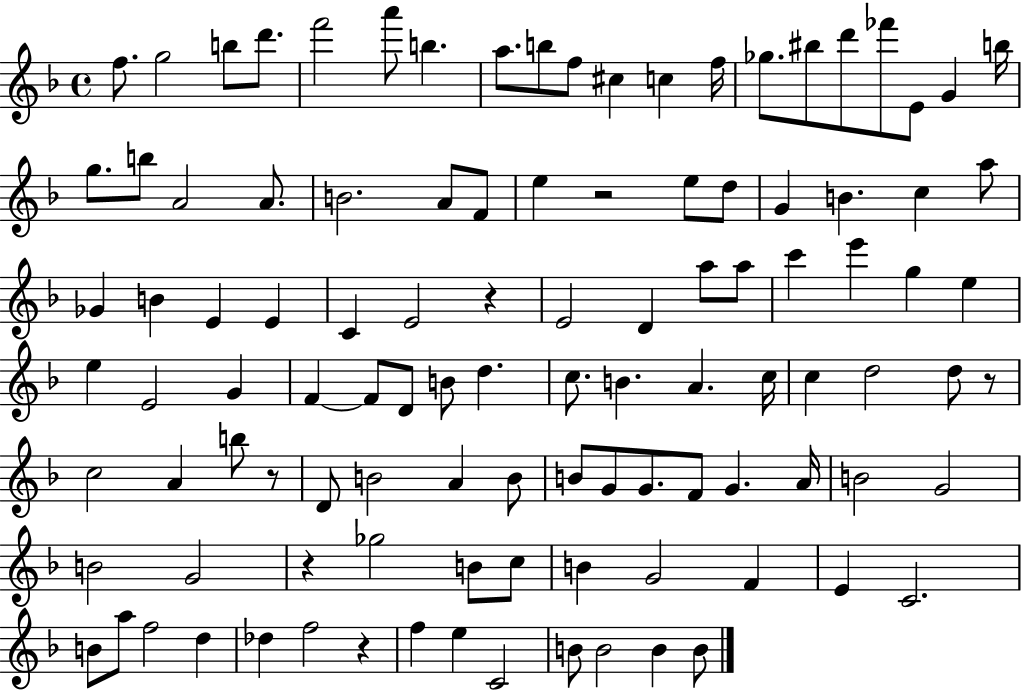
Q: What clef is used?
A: treble